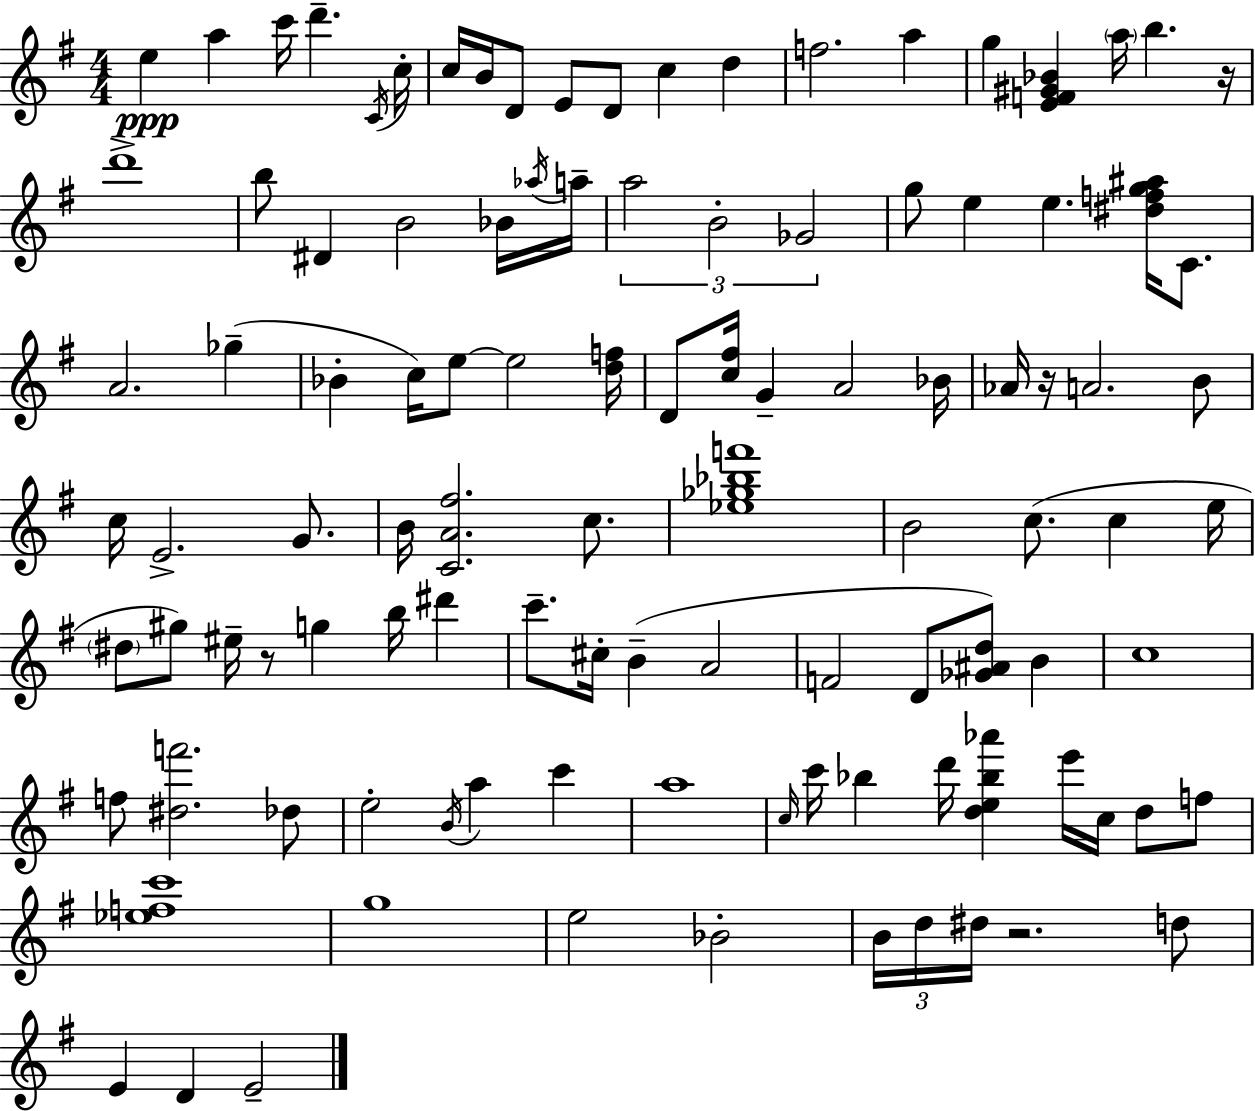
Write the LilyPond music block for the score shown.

{
  \clef treble
  \numericTimeSignature
  \time 4/4
  \key g \major
  e''4\ppp a''4 c'''16 d'''4.-- \acciaccatura { c'16 } c''16-. | c''16 b'16 d'8 e'8 d'8 c''4 d''4 | f''2. a''4 | g''4 <e' f' gis' bes'>4 \parenthesize a''16 b''4. r16 | \break d'''1-> | b''8 dis'4 b'2 bes'16 \acciaccatura { aes''16 } a''16-- | \tuplet 3/2 { a''2 b'2-. ges'2 } | g''8 e''4 e''4. <dis'' f'' g'' ais''>16 c'8. | \break a'2. ges''4--( | bes'4-. c''16) e''8~ e''2 <d'' f''>16 | d'8 <c'' fis''>16 g'4-- a'2 bes'16 | aes'16 r16 a'2. b'8 | \break c''16 e'2.-> g'8. | b'16 <c' a' fis''>2. c''8. | <ees'' ges'' bes'' f'''>1 | b'2 c''8.( c''4 e''16 | \break \parenthesize dis''8 gis''8) eis''16-- r8 g''4 b''16 dis'''4 | c'''8.-- cis''16-. b'4--( a'2 | f'2 d'8 <ges' ais' d''>8) b'4 | c''1 | \break f''8 <dis'' f'''>2. des''8 | e''2-. \acciaccatura { b'16 } a''4 c'''4 | a''1 | \grace { c''16 } c'''16 bes''4 d'''16 <d'' e'' bes'' aes'''>4 e'''16 c''16 d''8 f''8 | \break <ees'' f'' c'''>1 | g''1 | e''2 bes'2-. | \tuplet 3/2 { b'16 d''16 dis''16 } r2. d''8 | \break e'4 d'4 e'2-- | \bar "|."
}